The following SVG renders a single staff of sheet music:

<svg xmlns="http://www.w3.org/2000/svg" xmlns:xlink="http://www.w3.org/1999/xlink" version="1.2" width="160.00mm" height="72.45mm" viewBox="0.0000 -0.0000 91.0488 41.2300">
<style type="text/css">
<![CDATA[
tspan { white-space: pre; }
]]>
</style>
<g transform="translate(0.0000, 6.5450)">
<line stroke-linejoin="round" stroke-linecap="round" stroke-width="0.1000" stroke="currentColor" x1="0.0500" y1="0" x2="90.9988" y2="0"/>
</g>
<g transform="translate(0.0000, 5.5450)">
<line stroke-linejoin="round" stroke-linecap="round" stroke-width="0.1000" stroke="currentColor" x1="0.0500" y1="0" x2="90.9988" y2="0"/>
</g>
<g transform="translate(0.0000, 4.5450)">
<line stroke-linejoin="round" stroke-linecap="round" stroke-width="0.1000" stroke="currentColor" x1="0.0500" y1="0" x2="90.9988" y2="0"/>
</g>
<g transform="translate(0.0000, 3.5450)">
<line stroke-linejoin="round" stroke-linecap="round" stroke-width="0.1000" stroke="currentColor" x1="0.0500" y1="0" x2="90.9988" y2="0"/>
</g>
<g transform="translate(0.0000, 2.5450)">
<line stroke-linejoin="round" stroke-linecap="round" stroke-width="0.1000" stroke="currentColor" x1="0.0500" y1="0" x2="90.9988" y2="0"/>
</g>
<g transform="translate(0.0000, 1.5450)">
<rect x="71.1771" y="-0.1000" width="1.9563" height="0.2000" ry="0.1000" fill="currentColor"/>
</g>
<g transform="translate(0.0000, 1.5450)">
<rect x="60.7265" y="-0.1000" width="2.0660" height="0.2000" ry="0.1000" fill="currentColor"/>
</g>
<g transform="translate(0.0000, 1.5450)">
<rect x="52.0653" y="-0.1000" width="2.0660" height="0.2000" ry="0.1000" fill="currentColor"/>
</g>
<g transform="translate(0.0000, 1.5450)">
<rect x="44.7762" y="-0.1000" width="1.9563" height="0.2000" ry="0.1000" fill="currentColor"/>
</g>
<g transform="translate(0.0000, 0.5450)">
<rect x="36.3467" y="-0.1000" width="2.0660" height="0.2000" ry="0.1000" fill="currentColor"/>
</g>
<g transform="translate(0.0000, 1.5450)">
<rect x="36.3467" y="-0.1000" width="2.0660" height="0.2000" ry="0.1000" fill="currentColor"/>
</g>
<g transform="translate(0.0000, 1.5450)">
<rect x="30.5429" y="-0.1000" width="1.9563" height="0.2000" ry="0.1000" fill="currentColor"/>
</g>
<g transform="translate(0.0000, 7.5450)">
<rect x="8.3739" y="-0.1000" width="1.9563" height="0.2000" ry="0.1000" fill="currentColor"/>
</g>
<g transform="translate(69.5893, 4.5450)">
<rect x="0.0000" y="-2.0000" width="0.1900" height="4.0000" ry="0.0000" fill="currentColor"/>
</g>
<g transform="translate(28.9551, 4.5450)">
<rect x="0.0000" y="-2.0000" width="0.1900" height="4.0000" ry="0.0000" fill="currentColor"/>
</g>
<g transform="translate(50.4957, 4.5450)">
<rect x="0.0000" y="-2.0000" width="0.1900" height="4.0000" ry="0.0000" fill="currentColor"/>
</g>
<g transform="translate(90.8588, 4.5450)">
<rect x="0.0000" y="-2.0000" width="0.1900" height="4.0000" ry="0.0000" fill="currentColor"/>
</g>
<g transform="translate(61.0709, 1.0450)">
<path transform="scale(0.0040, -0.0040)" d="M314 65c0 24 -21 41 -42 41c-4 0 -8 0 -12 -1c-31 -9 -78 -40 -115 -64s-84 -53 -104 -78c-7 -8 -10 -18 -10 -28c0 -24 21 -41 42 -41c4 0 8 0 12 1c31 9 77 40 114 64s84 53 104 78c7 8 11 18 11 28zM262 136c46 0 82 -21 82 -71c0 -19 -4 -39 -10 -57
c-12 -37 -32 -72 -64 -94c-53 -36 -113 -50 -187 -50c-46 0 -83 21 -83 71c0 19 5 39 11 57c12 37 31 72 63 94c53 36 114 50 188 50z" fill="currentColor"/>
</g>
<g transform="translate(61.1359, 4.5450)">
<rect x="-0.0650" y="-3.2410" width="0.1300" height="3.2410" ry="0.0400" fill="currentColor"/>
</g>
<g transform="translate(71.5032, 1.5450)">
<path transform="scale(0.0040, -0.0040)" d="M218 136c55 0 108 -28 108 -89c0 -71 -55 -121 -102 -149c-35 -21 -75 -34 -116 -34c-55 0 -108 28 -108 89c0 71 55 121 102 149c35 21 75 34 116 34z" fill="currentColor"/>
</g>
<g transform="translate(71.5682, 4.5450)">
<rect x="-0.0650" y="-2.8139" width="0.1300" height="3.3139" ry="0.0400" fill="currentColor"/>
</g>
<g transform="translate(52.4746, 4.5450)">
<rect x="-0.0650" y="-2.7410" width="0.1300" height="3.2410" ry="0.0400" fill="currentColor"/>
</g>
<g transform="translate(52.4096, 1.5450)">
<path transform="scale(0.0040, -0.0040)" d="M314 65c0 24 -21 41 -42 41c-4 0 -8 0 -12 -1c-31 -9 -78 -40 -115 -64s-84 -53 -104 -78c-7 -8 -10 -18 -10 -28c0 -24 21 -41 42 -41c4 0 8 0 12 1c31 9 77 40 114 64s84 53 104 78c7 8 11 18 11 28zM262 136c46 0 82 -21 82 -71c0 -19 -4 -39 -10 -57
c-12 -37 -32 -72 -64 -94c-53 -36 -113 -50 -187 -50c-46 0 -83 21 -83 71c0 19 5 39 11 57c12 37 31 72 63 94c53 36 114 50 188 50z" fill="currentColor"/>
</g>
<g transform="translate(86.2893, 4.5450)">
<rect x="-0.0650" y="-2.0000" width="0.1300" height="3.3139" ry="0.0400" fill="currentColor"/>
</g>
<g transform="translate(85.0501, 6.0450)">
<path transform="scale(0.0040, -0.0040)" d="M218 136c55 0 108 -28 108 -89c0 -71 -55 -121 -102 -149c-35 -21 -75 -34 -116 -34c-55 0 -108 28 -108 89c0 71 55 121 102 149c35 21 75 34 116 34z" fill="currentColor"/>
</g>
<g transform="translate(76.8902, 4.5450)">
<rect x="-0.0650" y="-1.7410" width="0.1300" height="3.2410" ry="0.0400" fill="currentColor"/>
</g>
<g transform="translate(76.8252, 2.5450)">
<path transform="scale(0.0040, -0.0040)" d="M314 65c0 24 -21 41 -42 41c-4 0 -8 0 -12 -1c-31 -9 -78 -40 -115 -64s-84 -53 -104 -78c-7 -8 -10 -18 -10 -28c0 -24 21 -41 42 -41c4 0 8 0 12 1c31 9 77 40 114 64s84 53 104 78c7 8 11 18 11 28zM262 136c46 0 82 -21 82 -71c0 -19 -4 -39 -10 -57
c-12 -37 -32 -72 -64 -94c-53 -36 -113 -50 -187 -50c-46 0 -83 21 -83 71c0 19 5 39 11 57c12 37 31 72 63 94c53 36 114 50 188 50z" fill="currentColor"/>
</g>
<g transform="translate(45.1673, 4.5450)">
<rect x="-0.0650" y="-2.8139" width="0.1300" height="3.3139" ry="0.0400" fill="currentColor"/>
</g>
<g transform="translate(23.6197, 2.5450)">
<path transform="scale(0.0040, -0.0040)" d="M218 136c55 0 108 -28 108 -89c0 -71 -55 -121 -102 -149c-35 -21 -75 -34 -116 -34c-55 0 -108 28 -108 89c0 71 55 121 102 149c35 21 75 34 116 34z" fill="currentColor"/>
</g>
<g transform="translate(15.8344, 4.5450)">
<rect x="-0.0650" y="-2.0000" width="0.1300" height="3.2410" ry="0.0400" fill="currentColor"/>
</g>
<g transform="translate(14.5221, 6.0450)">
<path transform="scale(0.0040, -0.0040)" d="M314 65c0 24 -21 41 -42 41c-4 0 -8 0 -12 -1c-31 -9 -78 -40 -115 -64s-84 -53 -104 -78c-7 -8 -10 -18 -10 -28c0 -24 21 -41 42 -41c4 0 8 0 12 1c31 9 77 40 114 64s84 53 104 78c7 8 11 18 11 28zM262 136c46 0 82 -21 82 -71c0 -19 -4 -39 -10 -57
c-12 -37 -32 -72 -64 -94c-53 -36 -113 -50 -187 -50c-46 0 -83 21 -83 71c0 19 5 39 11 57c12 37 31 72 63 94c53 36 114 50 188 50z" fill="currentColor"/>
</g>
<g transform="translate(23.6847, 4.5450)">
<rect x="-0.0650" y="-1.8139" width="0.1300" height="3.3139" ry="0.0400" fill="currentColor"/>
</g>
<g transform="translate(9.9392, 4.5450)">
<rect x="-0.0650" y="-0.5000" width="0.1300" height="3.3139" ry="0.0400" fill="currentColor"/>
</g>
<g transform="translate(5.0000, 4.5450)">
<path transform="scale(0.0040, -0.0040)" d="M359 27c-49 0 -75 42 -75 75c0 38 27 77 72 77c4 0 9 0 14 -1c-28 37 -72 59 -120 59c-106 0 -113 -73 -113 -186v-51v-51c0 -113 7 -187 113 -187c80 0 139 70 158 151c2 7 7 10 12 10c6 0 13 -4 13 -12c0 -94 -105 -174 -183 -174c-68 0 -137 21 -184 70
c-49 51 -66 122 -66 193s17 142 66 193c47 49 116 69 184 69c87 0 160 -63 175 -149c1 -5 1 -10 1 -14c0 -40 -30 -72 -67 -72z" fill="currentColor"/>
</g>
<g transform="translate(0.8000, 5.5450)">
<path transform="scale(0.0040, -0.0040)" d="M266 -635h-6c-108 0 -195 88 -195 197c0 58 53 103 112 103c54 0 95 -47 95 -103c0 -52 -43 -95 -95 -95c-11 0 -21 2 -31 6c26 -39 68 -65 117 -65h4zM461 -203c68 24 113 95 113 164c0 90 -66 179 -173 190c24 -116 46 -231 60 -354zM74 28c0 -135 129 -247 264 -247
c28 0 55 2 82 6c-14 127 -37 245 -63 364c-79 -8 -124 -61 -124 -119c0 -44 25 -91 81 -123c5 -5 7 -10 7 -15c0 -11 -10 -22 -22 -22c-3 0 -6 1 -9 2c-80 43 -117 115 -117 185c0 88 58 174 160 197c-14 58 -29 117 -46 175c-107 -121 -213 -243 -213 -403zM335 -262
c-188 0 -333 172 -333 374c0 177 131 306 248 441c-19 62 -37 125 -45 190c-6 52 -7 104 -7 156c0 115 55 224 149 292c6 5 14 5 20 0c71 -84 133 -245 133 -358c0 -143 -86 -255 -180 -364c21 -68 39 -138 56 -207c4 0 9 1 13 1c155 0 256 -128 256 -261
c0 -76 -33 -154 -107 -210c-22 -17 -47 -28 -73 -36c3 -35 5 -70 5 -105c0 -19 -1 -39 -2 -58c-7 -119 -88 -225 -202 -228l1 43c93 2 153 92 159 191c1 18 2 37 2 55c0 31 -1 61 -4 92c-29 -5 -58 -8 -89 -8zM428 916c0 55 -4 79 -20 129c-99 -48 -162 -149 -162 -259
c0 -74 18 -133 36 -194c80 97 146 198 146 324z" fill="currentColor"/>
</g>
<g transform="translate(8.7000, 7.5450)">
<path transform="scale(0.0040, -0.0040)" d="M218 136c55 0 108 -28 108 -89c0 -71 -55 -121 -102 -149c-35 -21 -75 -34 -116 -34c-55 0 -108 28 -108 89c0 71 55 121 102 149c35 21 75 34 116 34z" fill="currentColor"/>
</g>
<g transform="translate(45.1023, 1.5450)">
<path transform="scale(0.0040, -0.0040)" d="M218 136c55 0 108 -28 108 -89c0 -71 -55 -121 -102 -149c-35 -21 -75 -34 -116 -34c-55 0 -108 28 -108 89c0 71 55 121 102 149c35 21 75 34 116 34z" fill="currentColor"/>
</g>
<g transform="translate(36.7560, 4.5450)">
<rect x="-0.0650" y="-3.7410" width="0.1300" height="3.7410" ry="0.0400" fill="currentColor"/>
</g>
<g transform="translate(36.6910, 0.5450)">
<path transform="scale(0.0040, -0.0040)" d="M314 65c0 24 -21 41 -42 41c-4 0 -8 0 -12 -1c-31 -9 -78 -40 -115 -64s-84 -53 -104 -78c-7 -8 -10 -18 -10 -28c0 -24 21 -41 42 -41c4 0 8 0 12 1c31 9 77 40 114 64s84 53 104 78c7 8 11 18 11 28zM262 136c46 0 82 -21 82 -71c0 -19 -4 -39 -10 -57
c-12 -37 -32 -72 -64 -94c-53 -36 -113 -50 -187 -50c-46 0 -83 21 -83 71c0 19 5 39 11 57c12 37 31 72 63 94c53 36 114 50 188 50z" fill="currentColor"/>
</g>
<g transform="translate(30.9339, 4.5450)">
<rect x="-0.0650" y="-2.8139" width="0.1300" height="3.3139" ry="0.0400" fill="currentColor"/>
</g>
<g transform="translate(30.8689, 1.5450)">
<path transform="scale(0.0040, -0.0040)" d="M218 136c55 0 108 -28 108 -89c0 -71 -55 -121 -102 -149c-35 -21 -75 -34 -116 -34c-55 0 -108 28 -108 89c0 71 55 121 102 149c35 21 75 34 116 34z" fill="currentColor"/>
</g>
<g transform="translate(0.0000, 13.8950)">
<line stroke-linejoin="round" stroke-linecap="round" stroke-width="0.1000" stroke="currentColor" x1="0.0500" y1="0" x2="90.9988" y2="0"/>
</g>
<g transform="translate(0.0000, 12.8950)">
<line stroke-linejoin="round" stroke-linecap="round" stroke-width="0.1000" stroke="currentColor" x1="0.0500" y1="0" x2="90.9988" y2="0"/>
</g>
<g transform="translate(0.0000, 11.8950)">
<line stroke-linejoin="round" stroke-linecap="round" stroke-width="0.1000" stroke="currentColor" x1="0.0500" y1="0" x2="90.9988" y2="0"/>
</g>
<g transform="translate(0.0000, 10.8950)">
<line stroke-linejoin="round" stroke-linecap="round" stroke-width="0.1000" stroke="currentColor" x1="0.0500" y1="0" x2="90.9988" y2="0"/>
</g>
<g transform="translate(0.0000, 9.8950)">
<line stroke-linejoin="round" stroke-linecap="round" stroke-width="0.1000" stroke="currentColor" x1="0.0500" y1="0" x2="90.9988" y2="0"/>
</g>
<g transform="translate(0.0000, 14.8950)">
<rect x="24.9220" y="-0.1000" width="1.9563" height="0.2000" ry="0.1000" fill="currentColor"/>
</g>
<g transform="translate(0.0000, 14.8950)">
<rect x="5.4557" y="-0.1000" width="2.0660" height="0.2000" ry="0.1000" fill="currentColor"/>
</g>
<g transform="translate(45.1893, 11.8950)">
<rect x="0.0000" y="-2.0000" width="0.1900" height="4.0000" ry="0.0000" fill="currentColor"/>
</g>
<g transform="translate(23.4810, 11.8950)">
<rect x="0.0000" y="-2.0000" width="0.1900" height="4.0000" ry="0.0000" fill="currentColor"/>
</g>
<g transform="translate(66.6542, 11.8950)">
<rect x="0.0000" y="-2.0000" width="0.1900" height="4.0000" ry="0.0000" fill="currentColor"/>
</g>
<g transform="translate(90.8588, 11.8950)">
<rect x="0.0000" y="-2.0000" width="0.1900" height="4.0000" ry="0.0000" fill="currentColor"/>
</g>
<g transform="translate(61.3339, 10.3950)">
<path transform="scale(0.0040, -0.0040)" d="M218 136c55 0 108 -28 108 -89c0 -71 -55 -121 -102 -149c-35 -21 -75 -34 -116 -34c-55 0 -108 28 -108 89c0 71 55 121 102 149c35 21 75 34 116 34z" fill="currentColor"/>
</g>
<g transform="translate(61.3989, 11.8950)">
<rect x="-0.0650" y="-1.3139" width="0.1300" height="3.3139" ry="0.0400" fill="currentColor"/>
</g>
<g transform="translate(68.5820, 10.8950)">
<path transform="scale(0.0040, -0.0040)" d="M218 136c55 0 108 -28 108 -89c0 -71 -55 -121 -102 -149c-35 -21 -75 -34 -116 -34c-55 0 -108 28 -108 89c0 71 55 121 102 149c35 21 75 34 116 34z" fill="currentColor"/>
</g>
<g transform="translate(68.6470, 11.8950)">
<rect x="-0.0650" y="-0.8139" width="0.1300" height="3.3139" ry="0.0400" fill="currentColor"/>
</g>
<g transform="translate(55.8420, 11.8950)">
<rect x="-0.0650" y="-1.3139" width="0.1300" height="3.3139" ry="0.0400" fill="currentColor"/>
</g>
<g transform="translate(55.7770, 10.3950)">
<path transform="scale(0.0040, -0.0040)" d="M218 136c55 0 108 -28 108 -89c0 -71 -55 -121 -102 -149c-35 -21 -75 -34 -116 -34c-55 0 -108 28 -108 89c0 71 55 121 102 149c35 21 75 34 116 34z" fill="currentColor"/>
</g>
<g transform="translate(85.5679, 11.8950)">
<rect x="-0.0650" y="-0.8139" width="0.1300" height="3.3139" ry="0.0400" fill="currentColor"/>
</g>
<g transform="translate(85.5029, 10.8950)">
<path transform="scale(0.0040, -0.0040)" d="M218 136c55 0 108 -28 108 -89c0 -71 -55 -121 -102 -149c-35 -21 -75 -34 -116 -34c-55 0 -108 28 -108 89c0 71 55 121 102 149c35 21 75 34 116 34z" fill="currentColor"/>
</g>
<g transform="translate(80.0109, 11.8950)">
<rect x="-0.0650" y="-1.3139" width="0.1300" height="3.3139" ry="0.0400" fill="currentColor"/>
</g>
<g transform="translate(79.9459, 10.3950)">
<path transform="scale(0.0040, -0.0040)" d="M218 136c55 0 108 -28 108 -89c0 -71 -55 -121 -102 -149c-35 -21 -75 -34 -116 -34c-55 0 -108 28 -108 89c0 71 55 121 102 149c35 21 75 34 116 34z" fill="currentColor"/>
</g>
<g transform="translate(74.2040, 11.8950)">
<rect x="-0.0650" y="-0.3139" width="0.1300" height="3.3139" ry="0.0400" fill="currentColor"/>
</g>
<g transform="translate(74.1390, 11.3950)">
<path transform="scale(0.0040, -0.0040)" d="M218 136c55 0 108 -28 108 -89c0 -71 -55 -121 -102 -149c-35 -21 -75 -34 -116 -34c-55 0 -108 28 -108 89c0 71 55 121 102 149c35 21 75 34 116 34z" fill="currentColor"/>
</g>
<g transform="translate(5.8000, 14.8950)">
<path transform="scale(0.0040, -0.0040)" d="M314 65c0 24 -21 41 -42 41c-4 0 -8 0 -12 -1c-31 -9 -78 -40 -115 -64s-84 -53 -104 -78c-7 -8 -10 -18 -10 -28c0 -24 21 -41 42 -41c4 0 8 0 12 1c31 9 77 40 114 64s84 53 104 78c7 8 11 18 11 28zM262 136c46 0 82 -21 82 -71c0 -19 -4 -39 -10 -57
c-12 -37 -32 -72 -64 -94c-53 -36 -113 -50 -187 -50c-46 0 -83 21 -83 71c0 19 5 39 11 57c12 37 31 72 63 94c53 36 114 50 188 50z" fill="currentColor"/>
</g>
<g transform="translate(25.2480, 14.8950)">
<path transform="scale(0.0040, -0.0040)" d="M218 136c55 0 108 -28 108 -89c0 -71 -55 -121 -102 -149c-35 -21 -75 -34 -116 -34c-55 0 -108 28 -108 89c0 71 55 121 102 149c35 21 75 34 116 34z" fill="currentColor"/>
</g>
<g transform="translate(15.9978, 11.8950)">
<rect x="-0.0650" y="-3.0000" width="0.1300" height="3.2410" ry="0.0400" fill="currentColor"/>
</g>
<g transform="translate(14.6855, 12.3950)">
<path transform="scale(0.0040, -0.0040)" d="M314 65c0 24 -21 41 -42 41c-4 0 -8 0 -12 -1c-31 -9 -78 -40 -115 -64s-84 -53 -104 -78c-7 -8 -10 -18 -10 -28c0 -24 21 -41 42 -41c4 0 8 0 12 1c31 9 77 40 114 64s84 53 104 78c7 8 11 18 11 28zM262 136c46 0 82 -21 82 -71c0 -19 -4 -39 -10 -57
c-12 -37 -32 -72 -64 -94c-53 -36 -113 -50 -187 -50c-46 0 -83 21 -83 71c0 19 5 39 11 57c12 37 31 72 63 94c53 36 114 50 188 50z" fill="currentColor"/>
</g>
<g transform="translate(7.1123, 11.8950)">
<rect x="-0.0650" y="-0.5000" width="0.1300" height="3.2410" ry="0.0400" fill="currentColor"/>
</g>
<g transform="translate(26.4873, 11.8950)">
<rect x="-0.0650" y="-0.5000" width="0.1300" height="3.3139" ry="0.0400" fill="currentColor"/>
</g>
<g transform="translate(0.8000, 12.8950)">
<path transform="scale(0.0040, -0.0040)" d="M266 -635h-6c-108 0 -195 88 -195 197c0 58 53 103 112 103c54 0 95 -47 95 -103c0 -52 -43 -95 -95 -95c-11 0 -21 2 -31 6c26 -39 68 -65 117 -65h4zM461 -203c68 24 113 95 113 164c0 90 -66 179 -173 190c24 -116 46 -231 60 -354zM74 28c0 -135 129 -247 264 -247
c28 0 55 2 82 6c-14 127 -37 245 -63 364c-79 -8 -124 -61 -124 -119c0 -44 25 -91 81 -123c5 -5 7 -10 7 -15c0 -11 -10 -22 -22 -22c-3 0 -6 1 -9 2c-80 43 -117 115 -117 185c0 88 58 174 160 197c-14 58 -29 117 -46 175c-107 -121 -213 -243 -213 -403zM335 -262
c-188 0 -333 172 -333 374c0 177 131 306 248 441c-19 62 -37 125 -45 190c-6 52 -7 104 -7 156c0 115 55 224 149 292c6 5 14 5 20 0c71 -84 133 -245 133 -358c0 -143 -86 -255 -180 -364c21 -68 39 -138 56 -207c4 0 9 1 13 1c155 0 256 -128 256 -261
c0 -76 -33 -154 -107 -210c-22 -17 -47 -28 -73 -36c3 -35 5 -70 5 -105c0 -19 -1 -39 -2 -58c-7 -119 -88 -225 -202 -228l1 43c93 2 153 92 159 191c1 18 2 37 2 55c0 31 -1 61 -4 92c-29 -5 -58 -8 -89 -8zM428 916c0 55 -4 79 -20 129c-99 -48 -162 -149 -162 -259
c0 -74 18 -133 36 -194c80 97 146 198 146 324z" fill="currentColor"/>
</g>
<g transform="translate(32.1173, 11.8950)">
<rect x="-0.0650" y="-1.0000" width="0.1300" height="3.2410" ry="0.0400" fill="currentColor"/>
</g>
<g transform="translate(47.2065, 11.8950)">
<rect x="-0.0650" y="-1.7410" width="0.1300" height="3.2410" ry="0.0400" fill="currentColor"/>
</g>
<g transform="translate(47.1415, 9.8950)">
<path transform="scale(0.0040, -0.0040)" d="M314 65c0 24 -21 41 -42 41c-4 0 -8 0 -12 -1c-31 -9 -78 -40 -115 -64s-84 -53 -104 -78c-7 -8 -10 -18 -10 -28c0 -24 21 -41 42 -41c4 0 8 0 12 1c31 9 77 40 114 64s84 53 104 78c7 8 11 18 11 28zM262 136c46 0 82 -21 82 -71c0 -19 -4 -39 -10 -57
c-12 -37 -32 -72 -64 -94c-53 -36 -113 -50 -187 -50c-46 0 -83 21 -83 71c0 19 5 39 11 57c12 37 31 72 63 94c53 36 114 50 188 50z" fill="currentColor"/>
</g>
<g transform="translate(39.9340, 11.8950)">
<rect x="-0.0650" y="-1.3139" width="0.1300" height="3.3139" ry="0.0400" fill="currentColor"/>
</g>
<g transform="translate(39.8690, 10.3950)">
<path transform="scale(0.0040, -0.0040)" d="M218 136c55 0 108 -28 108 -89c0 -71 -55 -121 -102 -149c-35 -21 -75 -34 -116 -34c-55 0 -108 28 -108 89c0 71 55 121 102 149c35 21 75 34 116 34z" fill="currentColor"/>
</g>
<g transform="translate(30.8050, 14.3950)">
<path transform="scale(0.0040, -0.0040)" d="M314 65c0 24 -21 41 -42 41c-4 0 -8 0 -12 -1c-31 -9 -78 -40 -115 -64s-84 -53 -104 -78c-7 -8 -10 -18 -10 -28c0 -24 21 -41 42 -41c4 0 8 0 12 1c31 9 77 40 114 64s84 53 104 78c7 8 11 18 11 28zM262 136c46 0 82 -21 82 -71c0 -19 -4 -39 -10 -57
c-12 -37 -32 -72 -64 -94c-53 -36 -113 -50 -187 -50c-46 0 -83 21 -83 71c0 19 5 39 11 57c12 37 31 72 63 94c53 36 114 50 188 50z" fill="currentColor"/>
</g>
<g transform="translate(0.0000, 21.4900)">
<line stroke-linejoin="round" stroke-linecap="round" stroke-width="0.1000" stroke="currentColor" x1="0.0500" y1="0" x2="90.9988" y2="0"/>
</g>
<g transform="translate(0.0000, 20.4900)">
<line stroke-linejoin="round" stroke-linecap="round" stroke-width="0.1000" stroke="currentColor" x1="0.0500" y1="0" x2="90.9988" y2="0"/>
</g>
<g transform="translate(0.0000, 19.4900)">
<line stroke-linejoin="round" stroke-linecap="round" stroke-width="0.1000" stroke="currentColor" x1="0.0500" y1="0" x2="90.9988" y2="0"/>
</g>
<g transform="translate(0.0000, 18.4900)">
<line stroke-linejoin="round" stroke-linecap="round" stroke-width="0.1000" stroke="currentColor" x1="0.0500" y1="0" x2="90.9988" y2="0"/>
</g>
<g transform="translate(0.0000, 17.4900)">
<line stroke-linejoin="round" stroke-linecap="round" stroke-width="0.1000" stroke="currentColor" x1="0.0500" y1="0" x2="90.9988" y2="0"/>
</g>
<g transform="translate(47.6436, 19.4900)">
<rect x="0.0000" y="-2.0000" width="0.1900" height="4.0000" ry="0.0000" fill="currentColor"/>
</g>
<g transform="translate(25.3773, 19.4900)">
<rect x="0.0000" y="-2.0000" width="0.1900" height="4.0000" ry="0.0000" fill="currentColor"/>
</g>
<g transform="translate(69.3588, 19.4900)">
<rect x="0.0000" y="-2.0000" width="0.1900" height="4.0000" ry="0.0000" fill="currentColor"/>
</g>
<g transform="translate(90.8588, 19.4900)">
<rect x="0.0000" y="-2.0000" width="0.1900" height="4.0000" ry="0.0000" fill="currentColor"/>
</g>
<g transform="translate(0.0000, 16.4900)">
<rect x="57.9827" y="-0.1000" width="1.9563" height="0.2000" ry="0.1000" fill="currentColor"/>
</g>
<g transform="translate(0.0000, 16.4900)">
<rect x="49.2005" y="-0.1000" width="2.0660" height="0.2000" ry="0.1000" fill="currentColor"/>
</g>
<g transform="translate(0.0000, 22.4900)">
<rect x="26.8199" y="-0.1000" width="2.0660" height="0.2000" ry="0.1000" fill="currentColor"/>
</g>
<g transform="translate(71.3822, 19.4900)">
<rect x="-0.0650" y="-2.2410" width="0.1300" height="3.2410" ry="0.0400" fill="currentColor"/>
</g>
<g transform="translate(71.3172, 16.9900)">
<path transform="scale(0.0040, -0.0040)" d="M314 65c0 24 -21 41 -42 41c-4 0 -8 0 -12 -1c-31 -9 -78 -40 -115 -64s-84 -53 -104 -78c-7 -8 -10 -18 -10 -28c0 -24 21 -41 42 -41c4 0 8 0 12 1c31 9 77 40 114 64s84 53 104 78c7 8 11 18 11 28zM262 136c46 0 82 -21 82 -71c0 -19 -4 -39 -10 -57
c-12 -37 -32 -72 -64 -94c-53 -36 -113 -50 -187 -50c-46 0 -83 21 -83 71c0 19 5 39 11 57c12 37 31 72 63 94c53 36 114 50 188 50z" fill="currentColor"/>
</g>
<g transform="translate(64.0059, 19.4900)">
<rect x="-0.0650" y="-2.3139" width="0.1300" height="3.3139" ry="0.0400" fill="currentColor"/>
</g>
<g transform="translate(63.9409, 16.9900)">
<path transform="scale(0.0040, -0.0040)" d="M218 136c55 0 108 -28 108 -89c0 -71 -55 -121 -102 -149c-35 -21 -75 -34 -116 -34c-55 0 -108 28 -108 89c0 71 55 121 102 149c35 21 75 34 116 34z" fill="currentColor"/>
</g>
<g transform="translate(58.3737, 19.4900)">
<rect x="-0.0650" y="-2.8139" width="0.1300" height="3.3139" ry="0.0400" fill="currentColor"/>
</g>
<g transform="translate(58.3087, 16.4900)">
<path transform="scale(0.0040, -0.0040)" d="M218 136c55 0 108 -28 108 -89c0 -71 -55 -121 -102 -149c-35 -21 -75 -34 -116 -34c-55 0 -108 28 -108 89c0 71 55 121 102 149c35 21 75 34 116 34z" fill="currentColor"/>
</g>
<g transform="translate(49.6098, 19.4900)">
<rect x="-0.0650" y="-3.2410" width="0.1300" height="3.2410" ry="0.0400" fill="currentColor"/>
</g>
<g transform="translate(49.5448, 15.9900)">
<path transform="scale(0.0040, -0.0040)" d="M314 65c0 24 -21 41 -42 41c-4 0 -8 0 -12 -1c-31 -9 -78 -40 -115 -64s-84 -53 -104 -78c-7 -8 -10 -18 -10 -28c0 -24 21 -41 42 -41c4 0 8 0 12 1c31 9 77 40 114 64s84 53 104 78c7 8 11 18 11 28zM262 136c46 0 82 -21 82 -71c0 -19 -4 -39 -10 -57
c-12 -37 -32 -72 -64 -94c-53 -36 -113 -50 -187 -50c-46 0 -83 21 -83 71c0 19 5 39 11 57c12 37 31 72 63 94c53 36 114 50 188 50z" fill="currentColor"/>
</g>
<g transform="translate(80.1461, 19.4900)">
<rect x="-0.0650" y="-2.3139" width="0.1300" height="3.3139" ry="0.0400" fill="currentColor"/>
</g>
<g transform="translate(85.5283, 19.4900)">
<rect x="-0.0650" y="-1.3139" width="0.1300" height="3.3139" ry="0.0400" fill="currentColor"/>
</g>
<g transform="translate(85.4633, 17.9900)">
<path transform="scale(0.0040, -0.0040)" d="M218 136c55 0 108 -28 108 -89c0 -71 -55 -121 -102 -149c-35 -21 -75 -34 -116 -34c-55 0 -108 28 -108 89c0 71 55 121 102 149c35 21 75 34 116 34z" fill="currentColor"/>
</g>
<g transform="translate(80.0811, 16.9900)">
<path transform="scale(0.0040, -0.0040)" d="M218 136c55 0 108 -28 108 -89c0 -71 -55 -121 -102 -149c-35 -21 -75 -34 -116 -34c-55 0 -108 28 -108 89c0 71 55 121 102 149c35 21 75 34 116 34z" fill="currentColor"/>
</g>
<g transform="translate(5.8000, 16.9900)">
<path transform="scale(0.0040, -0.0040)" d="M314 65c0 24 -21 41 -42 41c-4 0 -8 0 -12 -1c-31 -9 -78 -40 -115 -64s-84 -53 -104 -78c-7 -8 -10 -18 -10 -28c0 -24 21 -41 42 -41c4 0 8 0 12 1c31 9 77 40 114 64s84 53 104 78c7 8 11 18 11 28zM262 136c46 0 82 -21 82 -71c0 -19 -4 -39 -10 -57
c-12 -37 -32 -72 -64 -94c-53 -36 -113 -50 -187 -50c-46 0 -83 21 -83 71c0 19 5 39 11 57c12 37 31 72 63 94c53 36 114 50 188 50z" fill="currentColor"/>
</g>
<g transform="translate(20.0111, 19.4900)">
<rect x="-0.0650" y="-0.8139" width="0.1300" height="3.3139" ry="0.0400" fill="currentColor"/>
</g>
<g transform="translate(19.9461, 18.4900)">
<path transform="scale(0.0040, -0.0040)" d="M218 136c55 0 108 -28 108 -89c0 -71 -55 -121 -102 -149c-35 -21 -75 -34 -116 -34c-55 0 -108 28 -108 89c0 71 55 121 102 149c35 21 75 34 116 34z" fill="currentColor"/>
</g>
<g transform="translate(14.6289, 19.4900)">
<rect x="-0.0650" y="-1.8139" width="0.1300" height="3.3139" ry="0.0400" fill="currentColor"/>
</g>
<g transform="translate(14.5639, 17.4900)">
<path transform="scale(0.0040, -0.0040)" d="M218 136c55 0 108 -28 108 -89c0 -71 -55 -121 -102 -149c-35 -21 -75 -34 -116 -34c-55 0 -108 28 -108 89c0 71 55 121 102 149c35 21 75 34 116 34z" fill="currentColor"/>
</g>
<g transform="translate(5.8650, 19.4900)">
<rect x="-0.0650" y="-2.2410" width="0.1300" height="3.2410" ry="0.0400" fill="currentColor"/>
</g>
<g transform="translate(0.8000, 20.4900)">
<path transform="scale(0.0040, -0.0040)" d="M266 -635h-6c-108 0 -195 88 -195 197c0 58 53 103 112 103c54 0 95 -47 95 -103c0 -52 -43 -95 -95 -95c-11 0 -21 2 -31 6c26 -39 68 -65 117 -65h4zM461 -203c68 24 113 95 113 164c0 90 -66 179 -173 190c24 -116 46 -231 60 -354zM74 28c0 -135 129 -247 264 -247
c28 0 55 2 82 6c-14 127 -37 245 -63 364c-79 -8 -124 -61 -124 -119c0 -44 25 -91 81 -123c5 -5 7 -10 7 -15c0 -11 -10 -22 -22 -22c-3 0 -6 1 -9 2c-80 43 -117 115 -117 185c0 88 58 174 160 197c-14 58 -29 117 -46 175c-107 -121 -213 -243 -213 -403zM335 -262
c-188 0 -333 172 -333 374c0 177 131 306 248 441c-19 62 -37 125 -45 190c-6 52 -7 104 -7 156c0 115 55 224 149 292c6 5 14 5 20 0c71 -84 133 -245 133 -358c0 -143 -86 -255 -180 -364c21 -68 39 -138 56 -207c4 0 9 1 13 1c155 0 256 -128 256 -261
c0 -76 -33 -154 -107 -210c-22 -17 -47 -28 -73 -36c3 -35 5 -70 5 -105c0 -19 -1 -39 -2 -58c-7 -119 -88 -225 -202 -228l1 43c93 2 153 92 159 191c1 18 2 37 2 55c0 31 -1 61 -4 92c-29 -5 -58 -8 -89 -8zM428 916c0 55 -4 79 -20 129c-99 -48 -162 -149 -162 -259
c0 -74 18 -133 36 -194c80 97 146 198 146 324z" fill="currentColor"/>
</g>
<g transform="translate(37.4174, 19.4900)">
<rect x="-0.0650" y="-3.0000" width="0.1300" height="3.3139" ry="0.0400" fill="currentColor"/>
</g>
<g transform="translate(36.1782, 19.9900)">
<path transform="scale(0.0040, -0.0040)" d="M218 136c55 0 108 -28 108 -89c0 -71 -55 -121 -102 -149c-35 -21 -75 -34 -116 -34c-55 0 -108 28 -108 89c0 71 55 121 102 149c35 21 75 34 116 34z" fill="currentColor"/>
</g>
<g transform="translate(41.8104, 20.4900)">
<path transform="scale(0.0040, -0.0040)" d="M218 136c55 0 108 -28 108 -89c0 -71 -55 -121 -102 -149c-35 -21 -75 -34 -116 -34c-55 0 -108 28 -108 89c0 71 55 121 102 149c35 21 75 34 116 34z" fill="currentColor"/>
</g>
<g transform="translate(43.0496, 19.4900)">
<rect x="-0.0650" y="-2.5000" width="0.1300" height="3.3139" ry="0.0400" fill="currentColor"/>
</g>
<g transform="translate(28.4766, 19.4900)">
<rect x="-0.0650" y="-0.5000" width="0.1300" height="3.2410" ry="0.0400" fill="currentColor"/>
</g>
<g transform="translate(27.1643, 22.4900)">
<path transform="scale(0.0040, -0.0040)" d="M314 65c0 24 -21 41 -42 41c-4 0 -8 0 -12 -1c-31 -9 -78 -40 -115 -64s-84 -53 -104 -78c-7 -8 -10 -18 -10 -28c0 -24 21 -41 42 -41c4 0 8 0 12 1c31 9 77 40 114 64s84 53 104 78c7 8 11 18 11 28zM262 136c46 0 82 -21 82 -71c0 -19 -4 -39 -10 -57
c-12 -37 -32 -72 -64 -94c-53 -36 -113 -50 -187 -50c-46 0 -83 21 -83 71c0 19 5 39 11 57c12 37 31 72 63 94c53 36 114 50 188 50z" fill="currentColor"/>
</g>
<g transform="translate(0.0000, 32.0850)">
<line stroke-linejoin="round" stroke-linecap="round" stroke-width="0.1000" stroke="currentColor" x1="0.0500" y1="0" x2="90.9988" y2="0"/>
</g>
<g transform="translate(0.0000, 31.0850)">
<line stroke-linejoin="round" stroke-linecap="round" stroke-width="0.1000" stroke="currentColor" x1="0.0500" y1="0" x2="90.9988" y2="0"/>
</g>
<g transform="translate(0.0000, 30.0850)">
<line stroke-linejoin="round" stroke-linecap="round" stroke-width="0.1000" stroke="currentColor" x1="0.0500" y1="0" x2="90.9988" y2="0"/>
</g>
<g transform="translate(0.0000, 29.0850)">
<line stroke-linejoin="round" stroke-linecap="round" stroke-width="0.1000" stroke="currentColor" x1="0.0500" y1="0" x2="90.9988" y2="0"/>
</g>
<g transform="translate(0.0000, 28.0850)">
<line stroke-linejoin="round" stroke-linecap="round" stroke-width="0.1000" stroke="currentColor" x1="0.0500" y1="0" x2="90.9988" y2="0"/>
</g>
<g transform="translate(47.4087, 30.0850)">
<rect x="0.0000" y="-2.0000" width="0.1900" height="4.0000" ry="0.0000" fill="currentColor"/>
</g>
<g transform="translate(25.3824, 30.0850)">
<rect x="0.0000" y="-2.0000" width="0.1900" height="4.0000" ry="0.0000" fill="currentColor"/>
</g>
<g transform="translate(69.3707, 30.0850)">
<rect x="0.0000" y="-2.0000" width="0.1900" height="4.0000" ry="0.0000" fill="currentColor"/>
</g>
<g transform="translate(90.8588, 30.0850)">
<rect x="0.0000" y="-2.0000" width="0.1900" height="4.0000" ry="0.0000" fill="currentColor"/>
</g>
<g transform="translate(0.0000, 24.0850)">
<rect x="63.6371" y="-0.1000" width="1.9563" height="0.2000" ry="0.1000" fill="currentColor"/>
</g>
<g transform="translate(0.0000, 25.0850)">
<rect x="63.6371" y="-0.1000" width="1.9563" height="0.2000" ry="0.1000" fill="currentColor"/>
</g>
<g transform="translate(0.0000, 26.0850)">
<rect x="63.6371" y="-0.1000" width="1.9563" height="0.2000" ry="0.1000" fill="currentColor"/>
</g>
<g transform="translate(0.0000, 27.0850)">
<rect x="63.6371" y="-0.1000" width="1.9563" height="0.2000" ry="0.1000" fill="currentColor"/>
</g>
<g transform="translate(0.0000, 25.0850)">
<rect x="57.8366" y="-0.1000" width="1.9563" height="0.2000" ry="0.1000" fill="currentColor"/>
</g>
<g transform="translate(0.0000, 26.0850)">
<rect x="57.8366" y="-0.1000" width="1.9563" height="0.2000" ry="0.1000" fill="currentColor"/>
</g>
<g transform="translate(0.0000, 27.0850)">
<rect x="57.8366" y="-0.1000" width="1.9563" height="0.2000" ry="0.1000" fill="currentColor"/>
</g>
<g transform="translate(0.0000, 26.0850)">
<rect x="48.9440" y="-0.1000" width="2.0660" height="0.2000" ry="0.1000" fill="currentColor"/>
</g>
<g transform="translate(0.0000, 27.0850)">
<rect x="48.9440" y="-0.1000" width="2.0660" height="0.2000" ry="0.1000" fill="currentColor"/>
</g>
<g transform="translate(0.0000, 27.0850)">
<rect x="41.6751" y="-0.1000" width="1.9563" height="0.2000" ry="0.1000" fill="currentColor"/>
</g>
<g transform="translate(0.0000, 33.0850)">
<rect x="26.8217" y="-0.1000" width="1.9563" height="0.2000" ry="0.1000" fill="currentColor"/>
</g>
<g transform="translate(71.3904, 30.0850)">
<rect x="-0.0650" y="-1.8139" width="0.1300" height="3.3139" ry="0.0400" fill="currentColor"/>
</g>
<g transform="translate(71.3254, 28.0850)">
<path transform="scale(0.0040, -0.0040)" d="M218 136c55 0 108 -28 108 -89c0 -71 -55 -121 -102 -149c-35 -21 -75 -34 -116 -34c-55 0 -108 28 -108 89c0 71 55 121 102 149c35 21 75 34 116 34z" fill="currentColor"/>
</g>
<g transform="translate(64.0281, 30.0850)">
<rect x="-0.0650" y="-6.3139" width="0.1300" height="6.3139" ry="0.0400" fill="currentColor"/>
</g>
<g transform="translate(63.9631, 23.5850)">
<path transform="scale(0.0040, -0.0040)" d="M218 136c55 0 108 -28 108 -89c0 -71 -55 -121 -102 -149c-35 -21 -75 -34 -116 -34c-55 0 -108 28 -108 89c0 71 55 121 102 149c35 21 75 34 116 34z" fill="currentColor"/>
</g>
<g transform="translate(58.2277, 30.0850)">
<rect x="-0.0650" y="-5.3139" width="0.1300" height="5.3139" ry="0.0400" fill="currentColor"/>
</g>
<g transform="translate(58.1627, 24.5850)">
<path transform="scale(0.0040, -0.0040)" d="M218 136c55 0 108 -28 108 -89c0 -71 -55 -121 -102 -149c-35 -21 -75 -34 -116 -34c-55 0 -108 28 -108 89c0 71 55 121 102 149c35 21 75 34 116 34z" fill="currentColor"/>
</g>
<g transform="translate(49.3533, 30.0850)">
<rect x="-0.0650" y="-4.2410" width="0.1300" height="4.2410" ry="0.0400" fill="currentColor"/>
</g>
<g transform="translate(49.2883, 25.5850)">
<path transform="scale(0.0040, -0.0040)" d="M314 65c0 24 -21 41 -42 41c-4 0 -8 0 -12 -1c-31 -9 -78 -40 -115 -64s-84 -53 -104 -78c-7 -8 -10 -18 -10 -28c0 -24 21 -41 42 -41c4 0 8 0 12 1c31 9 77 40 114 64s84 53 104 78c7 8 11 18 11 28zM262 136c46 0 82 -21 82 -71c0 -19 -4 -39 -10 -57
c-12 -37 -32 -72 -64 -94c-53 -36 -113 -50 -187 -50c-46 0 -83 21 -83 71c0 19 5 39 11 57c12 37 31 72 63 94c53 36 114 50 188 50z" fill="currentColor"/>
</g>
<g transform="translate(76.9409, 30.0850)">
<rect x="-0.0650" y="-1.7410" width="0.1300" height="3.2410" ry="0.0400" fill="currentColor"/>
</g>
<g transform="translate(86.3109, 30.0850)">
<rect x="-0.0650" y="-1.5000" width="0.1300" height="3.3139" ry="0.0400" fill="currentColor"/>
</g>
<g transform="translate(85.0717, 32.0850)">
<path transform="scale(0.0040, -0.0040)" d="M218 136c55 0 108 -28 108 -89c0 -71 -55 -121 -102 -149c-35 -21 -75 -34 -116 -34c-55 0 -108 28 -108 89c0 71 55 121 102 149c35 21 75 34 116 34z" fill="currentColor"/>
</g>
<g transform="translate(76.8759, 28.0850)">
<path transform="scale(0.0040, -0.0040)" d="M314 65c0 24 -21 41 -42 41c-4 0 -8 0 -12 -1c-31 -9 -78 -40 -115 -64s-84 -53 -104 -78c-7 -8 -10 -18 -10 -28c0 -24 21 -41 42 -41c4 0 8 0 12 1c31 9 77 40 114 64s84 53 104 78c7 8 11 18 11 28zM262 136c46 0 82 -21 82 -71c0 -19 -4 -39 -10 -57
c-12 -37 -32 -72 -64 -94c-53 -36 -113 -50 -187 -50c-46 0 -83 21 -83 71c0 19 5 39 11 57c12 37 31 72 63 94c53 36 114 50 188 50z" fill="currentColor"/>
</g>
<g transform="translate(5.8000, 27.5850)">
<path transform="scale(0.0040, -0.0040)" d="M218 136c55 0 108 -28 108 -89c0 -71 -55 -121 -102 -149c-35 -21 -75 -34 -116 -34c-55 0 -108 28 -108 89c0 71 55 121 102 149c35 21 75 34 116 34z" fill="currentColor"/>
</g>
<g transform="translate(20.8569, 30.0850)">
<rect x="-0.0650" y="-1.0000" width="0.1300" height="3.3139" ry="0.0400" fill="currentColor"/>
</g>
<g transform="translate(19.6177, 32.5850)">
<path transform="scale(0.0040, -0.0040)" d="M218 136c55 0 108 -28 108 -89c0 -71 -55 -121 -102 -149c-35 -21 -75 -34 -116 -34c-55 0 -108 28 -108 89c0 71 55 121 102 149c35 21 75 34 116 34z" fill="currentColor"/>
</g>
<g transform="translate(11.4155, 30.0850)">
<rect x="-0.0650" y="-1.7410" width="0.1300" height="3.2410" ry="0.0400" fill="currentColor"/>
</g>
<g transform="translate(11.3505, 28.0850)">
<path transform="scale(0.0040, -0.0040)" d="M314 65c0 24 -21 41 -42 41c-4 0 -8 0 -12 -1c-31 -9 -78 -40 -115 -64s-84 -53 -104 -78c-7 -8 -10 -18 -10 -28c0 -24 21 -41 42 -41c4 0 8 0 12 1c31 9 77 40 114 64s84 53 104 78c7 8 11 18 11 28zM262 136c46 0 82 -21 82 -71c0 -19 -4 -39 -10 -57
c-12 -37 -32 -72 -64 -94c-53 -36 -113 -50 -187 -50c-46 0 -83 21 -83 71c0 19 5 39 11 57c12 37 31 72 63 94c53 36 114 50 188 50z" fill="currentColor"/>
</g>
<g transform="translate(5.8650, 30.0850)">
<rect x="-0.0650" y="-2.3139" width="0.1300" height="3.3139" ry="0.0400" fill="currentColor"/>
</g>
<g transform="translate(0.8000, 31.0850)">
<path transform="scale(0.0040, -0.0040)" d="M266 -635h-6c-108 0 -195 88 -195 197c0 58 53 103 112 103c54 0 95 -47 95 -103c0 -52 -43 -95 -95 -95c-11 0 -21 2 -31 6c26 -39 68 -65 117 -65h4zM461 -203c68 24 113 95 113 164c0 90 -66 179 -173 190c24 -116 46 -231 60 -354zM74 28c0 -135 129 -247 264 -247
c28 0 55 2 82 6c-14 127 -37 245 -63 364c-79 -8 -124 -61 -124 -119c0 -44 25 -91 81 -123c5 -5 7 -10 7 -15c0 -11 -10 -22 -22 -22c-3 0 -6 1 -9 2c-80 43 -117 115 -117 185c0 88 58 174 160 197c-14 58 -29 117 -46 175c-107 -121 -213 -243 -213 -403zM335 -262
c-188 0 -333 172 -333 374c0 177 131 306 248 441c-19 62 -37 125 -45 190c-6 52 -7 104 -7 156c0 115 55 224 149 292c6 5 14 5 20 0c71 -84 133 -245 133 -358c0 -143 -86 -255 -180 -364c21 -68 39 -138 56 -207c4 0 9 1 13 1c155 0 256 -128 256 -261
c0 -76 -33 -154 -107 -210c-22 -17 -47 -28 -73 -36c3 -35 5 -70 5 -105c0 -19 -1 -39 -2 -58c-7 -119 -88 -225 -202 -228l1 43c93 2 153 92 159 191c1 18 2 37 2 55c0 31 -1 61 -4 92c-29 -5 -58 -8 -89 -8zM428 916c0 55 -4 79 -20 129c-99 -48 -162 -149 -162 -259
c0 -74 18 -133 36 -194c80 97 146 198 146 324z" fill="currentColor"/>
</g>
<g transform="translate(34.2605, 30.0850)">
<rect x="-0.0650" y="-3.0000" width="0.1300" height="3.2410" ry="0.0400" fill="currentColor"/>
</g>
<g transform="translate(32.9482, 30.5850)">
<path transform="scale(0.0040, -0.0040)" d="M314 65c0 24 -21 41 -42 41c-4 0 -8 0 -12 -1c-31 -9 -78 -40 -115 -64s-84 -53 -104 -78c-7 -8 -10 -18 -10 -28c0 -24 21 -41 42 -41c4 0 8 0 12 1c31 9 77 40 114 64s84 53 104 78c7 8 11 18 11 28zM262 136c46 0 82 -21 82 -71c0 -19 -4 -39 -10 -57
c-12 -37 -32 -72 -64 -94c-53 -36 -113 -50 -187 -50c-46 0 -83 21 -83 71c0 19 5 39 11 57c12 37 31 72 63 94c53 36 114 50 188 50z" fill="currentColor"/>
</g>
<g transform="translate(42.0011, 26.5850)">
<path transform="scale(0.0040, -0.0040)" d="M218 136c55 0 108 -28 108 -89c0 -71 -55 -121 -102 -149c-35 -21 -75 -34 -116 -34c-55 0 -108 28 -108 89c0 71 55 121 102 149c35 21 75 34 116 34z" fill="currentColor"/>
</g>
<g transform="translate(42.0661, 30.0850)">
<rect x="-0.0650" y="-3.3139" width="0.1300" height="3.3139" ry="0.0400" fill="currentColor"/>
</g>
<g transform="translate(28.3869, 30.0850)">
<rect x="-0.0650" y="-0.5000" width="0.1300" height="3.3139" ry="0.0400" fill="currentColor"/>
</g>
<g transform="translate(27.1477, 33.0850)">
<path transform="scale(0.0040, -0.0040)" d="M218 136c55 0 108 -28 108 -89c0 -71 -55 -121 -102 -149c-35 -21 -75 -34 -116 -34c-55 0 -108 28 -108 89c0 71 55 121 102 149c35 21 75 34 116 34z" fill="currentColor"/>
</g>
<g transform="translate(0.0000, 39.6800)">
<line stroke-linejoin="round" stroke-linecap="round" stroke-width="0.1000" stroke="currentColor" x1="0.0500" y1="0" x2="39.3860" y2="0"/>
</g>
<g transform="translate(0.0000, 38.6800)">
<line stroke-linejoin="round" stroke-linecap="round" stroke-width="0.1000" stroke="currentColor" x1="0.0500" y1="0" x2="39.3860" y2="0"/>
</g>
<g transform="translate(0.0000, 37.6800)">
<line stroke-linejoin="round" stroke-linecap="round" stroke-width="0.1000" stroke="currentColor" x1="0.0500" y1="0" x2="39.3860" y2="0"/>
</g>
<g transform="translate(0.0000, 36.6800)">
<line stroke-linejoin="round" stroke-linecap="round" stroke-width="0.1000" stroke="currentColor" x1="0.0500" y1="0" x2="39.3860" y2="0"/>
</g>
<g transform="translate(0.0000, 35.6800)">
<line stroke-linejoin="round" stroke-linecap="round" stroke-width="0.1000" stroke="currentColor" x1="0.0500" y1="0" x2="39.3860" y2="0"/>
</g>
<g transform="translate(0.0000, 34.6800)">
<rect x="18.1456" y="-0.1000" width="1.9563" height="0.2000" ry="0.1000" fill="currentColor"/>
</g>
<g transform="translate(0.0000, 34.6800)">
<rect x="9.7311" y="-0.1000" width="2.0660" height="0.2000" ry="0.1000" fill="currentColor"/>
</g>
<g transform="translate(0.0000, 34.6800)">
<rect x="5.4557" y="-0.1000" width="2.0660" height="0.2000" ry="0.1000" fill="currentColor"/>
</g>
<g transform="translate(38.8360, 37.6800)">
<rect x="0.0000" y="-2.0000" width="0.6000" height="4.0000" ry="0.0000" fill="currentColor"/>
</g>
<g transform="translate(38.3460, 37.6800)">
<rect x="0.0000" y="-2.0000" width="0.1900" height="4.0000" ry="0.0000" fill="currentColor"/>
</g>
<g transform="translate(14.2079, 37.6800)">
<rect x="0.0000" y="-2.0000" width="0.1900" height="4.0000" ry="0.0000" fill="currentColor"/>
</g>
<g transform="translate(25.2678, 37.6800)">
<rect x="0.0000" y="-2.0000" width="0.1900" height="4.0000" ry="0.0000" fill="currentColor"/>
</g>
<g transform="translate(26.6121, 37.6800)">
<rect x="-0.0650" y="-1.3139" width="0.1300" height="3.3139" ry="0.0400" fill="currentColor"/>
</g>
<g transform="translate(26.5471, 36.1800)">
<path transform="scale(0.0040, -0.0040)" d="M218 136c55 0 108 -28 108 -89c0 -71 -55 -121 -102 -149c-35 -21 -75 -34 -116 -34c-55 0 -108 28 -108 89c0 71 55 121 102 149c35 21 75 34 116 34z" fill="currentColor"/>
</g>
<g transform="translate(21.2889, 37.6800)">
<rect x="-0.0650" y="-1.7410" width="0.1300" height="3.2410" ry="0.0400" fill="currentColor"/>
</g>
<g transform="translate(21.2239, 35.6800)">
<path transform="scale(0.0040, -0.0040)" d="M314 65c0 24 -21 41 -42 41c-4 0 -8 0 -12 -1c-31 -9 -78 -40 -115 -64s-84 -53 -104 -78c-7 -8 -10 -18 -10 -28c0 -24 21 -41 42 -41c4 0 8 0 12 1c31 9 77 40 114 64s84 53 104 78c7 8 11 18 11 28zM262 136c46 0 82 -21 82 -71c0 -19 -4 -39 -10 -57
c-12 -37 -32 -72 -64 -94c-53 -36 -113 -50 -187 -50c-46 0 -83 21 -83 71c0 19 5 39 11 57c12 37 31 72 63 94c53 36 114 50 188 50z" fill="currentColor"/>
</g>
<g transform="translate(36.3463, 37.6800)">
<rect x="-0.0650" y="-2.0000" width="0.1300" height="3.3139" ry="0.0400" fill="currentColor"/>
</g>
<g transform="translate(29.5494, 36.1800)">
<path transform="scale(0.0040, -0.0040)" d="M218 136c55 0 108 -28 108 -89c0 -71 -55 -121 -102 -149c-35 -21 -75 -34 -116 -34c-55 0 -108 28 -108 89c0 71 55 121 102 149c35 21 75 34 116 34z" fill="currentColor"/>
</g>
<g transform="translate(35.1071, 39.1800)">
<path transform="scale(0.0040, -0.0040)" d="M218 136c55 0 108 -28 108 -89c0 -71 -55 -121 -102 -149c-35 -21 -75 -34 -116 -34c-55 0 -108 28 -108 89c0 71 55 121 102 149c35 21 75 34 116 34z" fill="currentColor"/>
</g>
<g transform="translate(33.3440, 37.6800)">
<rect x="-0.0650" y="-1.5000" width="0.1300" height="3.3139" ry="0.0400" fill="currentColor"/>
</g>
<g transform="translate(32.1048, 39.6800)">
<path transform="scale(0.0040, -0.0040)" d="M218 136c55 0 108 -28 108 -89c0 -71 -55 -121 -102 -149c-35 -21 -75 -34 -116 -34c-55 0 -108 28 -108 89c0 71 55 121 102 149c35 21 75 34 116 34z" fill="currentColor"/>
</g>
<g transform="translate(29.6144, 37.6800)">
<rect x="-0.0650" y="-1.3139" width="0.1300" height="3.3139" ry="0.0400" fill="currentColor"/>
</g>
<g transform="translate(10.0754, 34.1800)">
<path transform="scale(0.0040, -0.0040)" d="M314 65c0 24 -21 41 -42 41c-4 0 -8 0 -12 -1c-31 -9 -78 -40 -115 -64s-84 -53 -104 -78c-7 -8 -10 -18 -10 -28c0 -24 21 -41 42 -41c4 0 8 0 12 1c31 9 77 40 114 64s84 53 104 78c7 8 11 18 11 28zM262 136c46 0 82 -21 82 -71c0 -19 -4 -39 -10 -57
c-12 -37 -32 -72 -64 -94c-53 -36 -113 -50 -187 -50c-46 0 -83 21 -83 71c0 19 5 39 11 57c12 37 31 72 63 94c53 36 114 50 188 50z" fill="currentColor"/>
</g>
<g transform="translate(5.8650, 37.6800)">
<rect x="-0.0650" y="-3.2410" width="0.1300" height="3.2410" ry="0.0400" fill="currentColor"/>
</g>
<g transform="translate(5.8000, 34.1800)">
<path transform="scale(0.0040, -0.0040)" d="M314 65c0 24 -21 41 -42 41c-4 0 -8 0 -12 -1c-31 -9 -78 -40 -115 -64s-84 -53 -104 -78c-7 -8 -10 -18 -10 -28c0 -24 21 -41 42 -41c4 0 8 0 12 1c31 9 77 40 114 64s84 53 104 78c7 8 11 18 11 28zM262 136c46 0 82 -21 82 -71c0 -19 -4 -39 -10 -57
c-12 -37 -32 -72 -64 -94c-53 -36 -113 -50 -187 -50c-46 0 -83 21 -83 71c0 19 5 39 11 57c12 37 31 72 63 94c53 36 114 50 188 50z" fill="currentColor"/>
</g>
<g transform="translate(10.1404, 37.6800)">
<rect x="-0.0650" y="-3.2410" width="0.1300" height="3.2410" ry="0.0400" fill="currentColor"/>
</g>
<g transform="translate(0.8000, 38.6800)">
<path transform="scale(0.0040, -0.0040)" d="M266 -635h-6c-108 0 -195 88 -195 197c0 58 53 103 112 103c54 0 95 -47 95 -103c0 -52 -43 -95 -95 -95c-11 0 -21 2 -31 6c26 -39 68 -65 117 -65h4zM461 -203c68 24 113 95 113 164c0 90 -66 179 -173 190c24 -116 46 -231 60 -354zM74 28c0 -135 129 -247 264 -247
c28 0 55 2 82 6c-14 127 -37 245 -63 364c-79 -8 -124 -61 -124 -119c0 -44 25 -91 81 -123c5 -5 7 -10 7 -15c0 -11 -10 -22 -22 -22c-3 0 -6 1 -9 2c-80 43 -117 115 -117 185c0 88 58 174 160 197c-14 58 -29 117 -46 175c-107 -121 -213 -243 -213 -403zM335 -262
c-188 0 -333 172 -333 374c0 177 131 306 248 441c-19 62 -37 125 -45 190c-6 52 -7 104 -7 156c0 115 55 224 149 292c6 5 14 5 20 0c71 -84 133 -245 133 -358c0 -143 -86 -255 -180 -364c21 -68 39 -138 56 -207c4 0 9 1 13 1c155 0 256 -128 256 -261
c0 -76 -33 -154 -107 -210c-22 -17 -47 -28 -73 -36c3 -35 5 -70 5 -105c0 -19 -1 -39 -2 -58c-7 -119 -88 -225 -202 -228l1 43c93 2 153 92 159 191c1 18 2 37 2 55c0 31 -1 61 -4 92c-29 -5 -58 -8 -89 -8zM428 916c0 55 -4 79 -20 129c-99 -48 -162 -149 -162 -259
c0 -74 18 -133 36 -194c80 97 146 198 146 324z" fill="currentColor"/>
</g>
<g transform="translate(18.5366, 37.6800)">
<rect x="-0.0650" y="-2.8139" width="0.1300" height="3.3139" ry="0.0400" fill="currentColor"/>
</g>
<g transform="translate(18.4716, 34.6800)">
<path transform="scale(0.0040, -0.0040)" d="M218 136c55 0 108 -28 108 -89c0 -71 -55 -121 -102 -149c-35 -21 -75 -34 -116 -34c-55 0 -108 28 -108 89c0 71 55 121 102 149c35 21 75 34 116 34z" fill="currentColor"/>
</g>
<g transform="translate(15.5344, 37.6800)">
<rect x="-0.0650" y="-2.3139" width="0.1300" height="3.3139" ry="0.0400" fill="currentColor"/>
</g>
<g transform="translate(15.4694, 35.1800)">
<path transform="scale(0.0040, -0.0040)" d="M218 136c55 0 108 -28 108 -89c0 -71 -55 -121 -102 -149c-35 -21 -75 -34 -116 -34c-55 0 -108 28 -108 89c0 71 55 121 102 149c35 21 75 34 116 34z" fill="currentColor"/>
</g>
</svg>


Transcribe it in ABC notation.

X:1
T:
M:C
L:1/8
K:C
C2 F4 f2 | a2 c'4 a2 | a4 b4 | a2 f4 F2 |
C4 A4 | C2 D4 e2 | f4 e2 e2 | d2 c2 e2 d2 |
g4 f2 d2 | C4 A2 G2 | b4 a2 g2 | g4 g2 e2 |
g2 f4 D2 | C2 A4 b2 | d'4 f'2 a'2 | f2 f4 E2 |
b4 b4 | g2 a2 f4 | e2 e2 E2 F2 |]